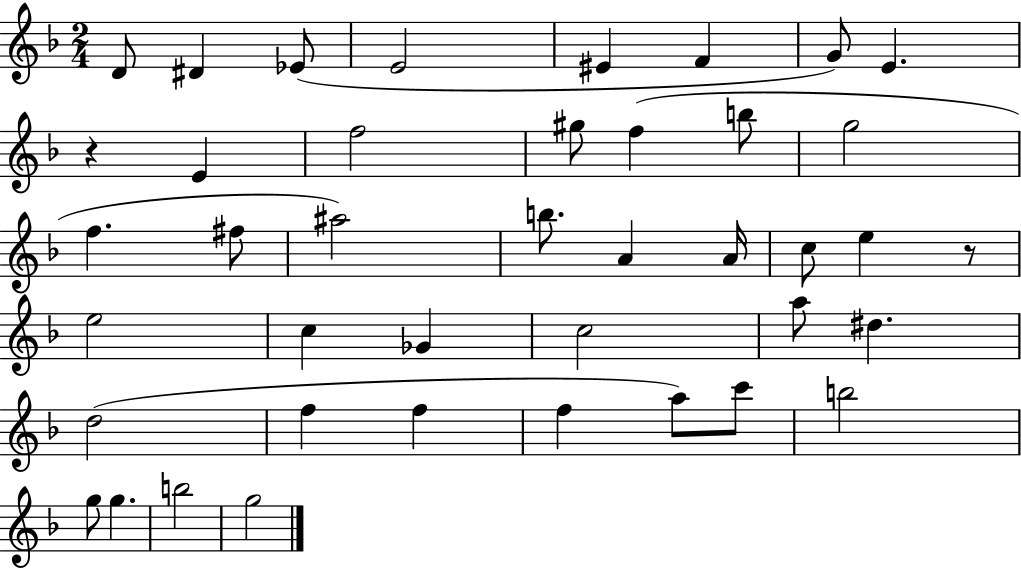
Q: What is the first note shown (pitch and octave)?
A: D4